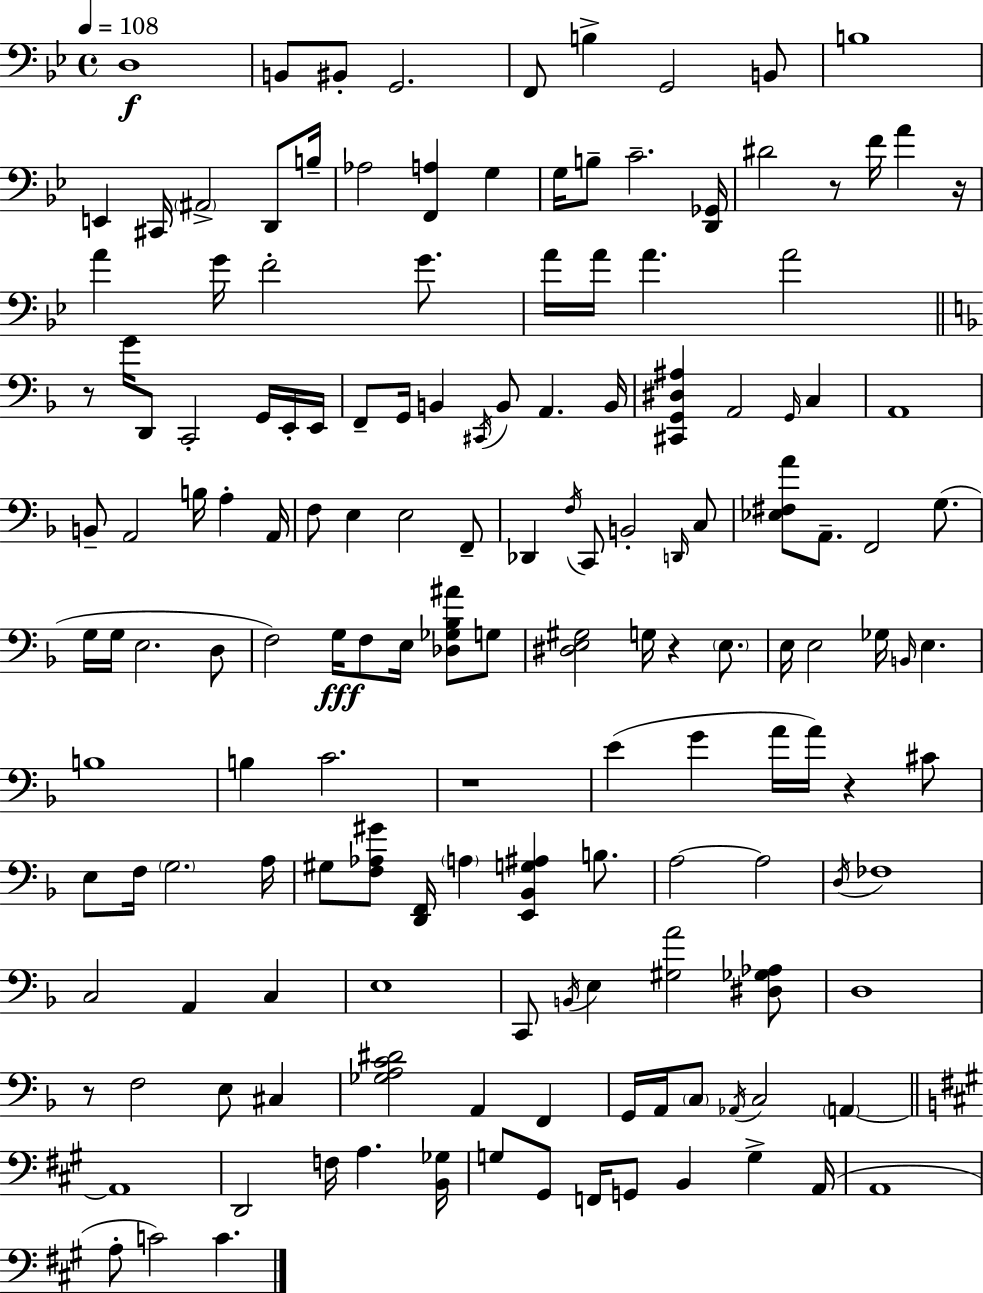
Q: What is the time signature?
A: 4/4